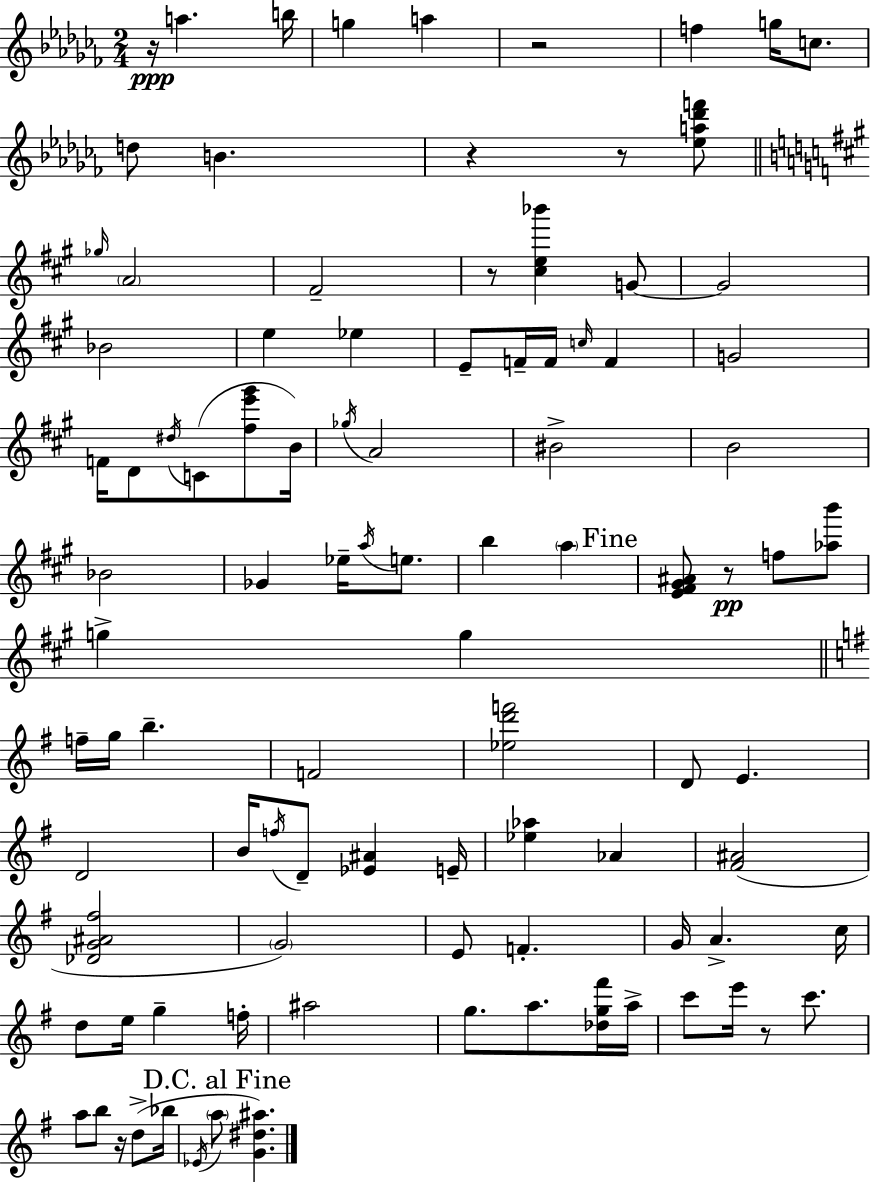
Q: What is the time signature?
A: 2/4